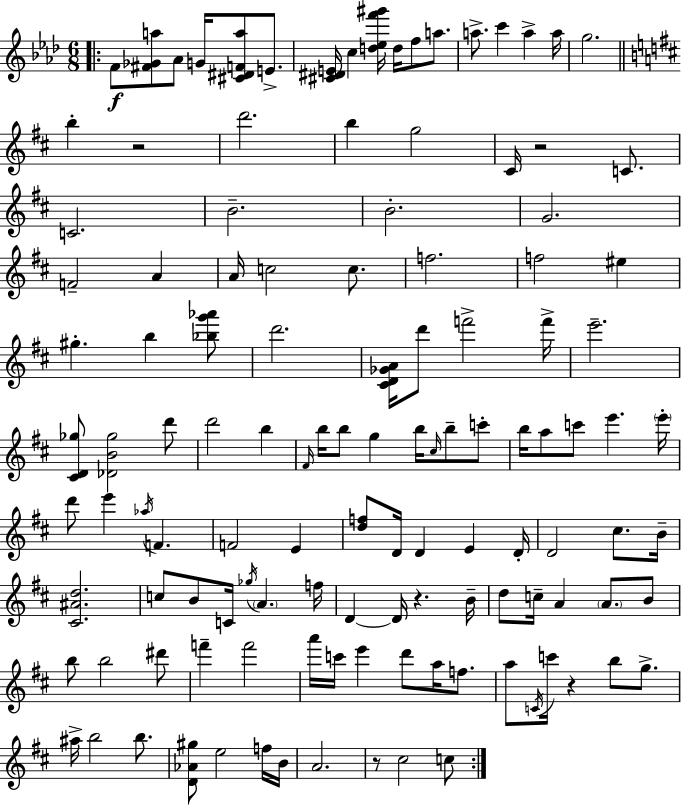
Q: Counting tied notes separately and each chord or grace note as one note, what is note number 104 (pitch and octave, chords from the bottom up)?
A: C4